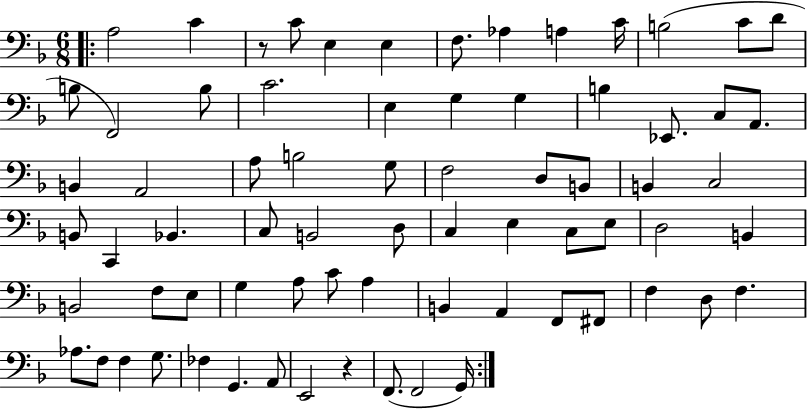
A3/h C4/q R/e C4/e E3/q E3/q F3/e. Ab3/q A3/q C4/s B3/h C4/e D4/e B3/e F2/h B3/e C4/h. E3/q G3/q G3/q B3/q Eb2/e. C3/e A2/e. B2/q A2/h A3/e B3/h G3/e F3/h D3/e B2/e B2/q C3/h B2/e C2/q Bb2/q. C3/e B2/h D3/e C3/q E3/q C3/e E3/e D3/h B2/q B2/h F3/e E3/e G3/q A3/e C4/e A3/q B2/q A2/q F2/e F#2/e F3/q D3/e F3/q. Ab3/e. F3/e F3/q G3/e. Fb3/q G2/q. A2/e E2/h R/q F2/e. F2/h G2/s